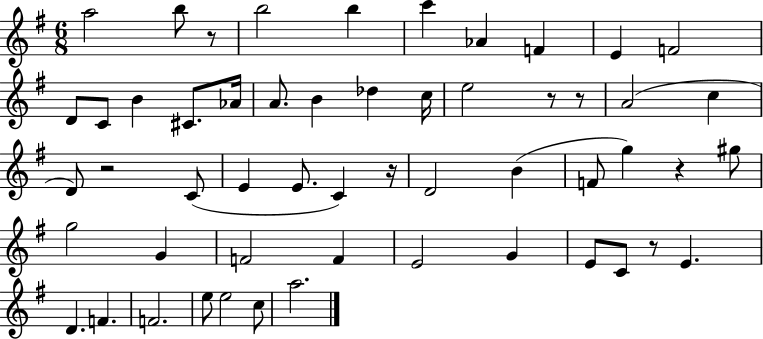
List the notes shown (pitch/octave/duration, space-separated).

A5/h B5/e R/e B5/h B5/q C6/q Ab4/q F4/q E4/q F4/h D4/e C4/e B4/q C#4/e. Ab4/s A4/e. B4/q Db5/q C5/s E5/h R/e R/e A4/h C5/q D4/e R/h C4/e E4/q E4/e. C4/q R/s D4/h B4/q F4/e G5/q R/q G#5/e G5/h G4/q F4/h F4/q E4/h G4/q E4/e C4/e R/e E4/q. D4/q. F4/q. F4/h. E5/e E5/h C5/e A5/h.